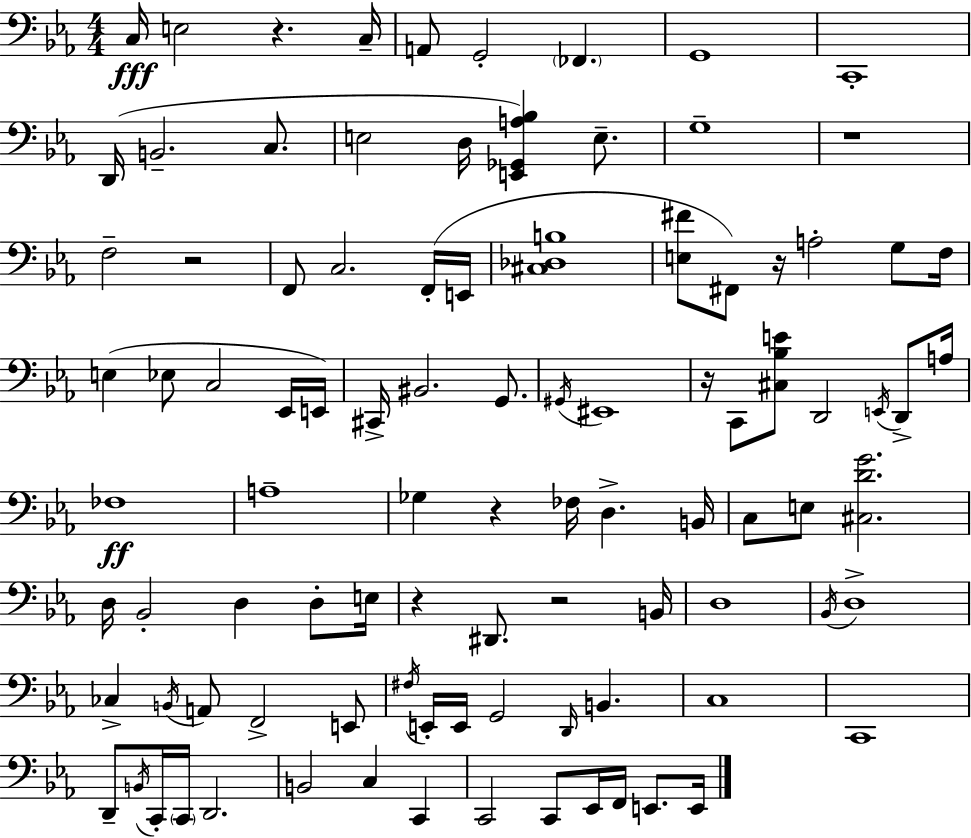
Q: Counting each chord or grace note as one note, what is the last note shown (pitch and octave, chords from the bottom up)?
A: E2